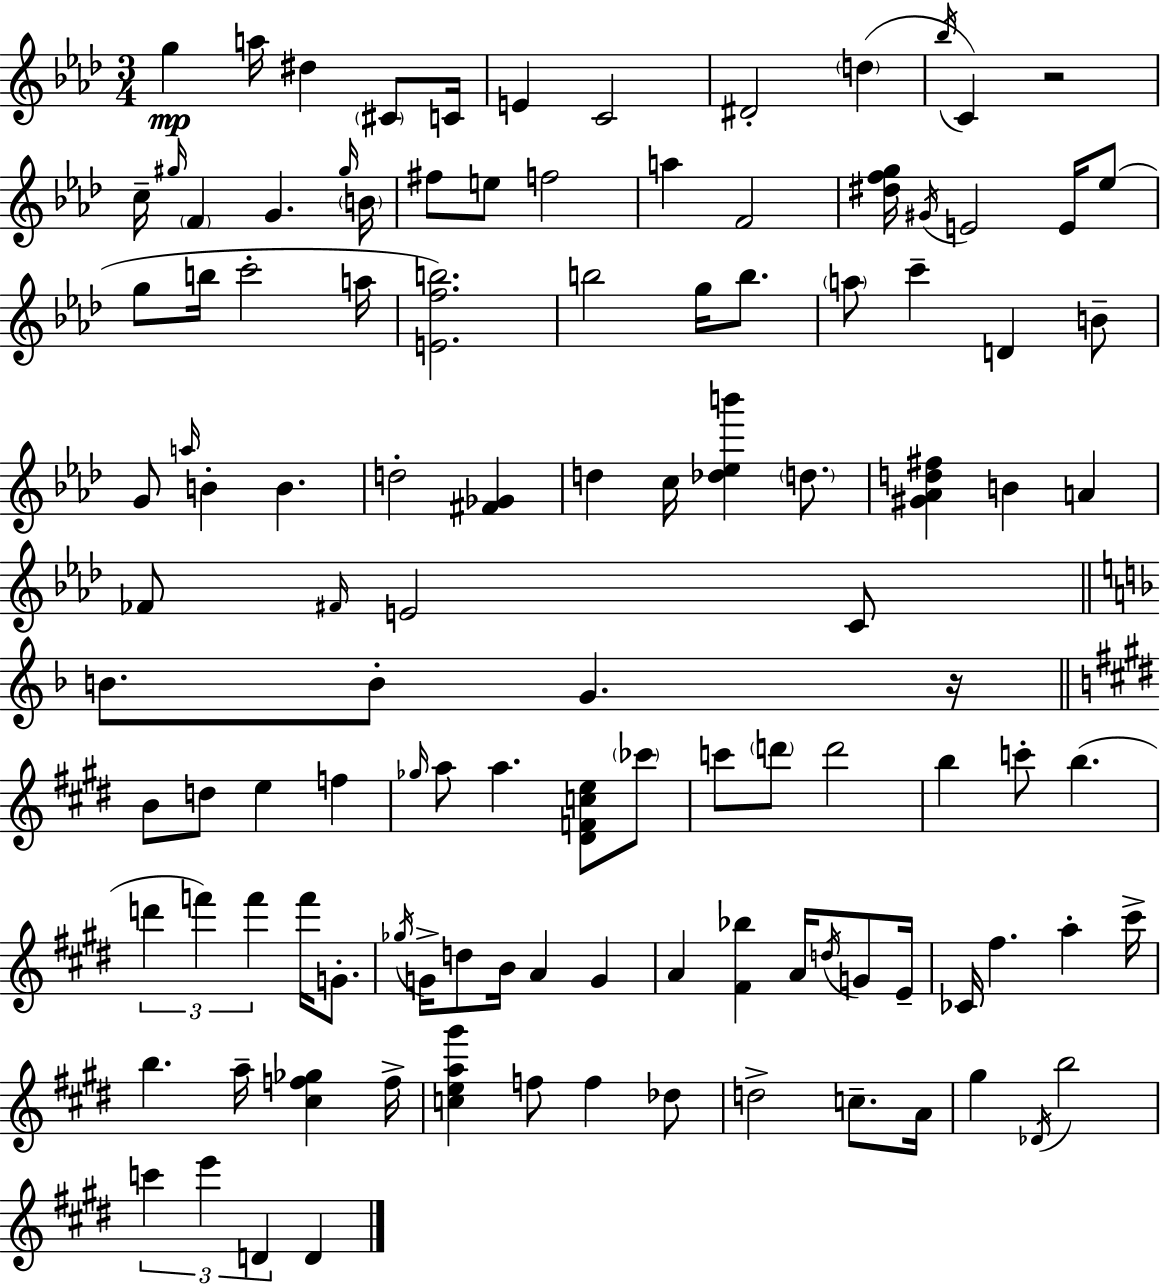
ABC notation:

X:1
T:
M:3/4
L:1/8
K:Fm
!mp!g2 =a/2 ^d2 ^C =C/2 | =E2 C4 | .^D4 (=d2 | {/b/2} C2) z4 |
!tenuto!c/2 {^g/2} F2 =G3 {^g/2} =B/2 | ^f =e =f4 | =a2 F4 | [^dfg]/2 {/^G/2} =E4 =E/2 (_e |
g =b/2 .c'4 =a/2 | [=Ef=b]6) | =b4 g/2 =b3/2 | =a !tenuto!c'2 =D2 !tenuto!=B |
G {=a/2} .=B2 =B3 | .=d4 [^F_G]2 | =d2 c/2 [_de=b']2 =d3/2 | [^GA=d^f]2 =B2 =A2 |
_F {^F/2} =E4 C ||
K:Dm
=B3/2 .=B G3 z/2 ||
K:E
B =d e2 =f2 | {_g/2} a a3 [D=F=ce] _c' | =c' =d' =d'4 | b2 .=c' (b3 |
(3=d'2 =f'2) =f'2 =f'/2 .=G3/2 | {/_g/2} !accent!=G/2 =d B/2 A2 =G2 | A2 [F_b]2 A/2 {/=d/2} =G !tenuto!E/2 | _C/2 f3 .a2 !accent!^c'/2 |
b3 !tenuto!a/2 [c=f_g]2 !accent!=f/2 | [=ceag']2 =f =f2 _d | !accent!=d4 !tenuto!=c3/2 A/2 | g2 {/_D/2} b4 |
(3=c'2 e'2 =D2 =D2 |]